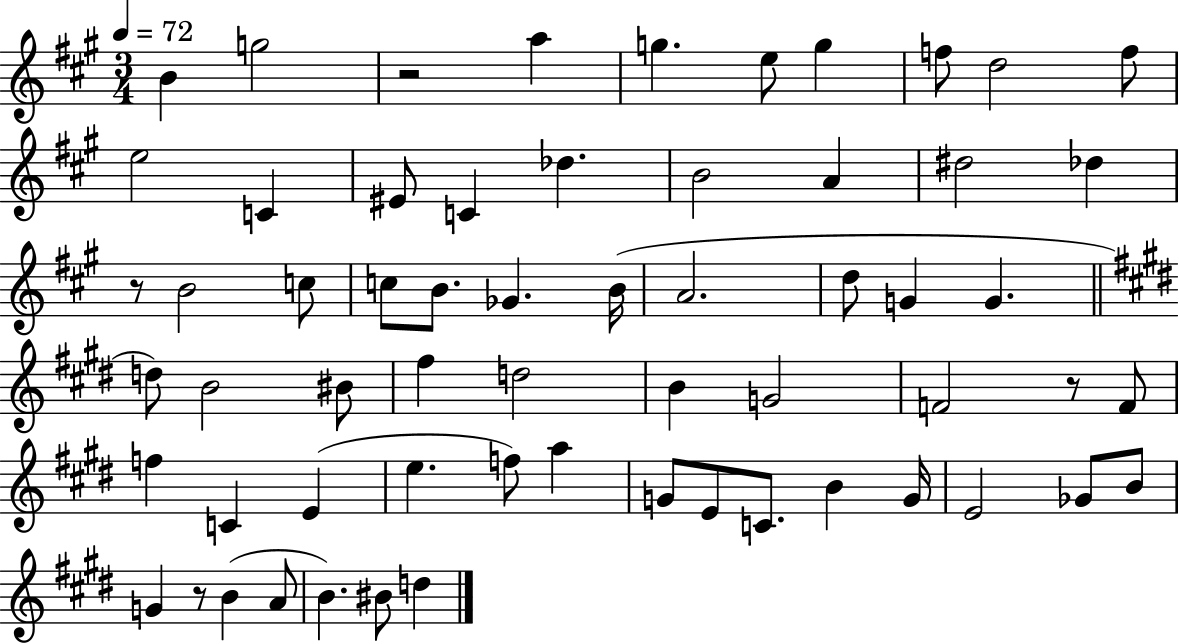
{
  \clef treble
  \numericTimeSignature
  \time 3/4
  \key a \major
  \tempo 4 = 72
  b'4 g''2 | r2 a''4 | g''4. e''8 g''4 | f''8 d''2 f''8 | \break e''2 c'4 | eis'8 c'4 des''4. | b'2 a'4 | dis''2 des''4 | \break r8 b'2 c''8 | c''8 b'8. ges'4. b'16( | a'2. | d''8 g'4 g'4. | \break \bar "||" \break \key e \major d''8) b'2 bis'8 | fis''4 d''2 | b'4 g'2 | f'2 r8 f'8 | \break f''4 c'4 e'4( | e''4. f''8) a''4 | g'8 e'8 c'8. b'4 g'16 | e'2 ges'8 b'8 | \break g'4 r8 b'4( a'8 | b'4.) bis'8 d''4 | \bar "|."
}